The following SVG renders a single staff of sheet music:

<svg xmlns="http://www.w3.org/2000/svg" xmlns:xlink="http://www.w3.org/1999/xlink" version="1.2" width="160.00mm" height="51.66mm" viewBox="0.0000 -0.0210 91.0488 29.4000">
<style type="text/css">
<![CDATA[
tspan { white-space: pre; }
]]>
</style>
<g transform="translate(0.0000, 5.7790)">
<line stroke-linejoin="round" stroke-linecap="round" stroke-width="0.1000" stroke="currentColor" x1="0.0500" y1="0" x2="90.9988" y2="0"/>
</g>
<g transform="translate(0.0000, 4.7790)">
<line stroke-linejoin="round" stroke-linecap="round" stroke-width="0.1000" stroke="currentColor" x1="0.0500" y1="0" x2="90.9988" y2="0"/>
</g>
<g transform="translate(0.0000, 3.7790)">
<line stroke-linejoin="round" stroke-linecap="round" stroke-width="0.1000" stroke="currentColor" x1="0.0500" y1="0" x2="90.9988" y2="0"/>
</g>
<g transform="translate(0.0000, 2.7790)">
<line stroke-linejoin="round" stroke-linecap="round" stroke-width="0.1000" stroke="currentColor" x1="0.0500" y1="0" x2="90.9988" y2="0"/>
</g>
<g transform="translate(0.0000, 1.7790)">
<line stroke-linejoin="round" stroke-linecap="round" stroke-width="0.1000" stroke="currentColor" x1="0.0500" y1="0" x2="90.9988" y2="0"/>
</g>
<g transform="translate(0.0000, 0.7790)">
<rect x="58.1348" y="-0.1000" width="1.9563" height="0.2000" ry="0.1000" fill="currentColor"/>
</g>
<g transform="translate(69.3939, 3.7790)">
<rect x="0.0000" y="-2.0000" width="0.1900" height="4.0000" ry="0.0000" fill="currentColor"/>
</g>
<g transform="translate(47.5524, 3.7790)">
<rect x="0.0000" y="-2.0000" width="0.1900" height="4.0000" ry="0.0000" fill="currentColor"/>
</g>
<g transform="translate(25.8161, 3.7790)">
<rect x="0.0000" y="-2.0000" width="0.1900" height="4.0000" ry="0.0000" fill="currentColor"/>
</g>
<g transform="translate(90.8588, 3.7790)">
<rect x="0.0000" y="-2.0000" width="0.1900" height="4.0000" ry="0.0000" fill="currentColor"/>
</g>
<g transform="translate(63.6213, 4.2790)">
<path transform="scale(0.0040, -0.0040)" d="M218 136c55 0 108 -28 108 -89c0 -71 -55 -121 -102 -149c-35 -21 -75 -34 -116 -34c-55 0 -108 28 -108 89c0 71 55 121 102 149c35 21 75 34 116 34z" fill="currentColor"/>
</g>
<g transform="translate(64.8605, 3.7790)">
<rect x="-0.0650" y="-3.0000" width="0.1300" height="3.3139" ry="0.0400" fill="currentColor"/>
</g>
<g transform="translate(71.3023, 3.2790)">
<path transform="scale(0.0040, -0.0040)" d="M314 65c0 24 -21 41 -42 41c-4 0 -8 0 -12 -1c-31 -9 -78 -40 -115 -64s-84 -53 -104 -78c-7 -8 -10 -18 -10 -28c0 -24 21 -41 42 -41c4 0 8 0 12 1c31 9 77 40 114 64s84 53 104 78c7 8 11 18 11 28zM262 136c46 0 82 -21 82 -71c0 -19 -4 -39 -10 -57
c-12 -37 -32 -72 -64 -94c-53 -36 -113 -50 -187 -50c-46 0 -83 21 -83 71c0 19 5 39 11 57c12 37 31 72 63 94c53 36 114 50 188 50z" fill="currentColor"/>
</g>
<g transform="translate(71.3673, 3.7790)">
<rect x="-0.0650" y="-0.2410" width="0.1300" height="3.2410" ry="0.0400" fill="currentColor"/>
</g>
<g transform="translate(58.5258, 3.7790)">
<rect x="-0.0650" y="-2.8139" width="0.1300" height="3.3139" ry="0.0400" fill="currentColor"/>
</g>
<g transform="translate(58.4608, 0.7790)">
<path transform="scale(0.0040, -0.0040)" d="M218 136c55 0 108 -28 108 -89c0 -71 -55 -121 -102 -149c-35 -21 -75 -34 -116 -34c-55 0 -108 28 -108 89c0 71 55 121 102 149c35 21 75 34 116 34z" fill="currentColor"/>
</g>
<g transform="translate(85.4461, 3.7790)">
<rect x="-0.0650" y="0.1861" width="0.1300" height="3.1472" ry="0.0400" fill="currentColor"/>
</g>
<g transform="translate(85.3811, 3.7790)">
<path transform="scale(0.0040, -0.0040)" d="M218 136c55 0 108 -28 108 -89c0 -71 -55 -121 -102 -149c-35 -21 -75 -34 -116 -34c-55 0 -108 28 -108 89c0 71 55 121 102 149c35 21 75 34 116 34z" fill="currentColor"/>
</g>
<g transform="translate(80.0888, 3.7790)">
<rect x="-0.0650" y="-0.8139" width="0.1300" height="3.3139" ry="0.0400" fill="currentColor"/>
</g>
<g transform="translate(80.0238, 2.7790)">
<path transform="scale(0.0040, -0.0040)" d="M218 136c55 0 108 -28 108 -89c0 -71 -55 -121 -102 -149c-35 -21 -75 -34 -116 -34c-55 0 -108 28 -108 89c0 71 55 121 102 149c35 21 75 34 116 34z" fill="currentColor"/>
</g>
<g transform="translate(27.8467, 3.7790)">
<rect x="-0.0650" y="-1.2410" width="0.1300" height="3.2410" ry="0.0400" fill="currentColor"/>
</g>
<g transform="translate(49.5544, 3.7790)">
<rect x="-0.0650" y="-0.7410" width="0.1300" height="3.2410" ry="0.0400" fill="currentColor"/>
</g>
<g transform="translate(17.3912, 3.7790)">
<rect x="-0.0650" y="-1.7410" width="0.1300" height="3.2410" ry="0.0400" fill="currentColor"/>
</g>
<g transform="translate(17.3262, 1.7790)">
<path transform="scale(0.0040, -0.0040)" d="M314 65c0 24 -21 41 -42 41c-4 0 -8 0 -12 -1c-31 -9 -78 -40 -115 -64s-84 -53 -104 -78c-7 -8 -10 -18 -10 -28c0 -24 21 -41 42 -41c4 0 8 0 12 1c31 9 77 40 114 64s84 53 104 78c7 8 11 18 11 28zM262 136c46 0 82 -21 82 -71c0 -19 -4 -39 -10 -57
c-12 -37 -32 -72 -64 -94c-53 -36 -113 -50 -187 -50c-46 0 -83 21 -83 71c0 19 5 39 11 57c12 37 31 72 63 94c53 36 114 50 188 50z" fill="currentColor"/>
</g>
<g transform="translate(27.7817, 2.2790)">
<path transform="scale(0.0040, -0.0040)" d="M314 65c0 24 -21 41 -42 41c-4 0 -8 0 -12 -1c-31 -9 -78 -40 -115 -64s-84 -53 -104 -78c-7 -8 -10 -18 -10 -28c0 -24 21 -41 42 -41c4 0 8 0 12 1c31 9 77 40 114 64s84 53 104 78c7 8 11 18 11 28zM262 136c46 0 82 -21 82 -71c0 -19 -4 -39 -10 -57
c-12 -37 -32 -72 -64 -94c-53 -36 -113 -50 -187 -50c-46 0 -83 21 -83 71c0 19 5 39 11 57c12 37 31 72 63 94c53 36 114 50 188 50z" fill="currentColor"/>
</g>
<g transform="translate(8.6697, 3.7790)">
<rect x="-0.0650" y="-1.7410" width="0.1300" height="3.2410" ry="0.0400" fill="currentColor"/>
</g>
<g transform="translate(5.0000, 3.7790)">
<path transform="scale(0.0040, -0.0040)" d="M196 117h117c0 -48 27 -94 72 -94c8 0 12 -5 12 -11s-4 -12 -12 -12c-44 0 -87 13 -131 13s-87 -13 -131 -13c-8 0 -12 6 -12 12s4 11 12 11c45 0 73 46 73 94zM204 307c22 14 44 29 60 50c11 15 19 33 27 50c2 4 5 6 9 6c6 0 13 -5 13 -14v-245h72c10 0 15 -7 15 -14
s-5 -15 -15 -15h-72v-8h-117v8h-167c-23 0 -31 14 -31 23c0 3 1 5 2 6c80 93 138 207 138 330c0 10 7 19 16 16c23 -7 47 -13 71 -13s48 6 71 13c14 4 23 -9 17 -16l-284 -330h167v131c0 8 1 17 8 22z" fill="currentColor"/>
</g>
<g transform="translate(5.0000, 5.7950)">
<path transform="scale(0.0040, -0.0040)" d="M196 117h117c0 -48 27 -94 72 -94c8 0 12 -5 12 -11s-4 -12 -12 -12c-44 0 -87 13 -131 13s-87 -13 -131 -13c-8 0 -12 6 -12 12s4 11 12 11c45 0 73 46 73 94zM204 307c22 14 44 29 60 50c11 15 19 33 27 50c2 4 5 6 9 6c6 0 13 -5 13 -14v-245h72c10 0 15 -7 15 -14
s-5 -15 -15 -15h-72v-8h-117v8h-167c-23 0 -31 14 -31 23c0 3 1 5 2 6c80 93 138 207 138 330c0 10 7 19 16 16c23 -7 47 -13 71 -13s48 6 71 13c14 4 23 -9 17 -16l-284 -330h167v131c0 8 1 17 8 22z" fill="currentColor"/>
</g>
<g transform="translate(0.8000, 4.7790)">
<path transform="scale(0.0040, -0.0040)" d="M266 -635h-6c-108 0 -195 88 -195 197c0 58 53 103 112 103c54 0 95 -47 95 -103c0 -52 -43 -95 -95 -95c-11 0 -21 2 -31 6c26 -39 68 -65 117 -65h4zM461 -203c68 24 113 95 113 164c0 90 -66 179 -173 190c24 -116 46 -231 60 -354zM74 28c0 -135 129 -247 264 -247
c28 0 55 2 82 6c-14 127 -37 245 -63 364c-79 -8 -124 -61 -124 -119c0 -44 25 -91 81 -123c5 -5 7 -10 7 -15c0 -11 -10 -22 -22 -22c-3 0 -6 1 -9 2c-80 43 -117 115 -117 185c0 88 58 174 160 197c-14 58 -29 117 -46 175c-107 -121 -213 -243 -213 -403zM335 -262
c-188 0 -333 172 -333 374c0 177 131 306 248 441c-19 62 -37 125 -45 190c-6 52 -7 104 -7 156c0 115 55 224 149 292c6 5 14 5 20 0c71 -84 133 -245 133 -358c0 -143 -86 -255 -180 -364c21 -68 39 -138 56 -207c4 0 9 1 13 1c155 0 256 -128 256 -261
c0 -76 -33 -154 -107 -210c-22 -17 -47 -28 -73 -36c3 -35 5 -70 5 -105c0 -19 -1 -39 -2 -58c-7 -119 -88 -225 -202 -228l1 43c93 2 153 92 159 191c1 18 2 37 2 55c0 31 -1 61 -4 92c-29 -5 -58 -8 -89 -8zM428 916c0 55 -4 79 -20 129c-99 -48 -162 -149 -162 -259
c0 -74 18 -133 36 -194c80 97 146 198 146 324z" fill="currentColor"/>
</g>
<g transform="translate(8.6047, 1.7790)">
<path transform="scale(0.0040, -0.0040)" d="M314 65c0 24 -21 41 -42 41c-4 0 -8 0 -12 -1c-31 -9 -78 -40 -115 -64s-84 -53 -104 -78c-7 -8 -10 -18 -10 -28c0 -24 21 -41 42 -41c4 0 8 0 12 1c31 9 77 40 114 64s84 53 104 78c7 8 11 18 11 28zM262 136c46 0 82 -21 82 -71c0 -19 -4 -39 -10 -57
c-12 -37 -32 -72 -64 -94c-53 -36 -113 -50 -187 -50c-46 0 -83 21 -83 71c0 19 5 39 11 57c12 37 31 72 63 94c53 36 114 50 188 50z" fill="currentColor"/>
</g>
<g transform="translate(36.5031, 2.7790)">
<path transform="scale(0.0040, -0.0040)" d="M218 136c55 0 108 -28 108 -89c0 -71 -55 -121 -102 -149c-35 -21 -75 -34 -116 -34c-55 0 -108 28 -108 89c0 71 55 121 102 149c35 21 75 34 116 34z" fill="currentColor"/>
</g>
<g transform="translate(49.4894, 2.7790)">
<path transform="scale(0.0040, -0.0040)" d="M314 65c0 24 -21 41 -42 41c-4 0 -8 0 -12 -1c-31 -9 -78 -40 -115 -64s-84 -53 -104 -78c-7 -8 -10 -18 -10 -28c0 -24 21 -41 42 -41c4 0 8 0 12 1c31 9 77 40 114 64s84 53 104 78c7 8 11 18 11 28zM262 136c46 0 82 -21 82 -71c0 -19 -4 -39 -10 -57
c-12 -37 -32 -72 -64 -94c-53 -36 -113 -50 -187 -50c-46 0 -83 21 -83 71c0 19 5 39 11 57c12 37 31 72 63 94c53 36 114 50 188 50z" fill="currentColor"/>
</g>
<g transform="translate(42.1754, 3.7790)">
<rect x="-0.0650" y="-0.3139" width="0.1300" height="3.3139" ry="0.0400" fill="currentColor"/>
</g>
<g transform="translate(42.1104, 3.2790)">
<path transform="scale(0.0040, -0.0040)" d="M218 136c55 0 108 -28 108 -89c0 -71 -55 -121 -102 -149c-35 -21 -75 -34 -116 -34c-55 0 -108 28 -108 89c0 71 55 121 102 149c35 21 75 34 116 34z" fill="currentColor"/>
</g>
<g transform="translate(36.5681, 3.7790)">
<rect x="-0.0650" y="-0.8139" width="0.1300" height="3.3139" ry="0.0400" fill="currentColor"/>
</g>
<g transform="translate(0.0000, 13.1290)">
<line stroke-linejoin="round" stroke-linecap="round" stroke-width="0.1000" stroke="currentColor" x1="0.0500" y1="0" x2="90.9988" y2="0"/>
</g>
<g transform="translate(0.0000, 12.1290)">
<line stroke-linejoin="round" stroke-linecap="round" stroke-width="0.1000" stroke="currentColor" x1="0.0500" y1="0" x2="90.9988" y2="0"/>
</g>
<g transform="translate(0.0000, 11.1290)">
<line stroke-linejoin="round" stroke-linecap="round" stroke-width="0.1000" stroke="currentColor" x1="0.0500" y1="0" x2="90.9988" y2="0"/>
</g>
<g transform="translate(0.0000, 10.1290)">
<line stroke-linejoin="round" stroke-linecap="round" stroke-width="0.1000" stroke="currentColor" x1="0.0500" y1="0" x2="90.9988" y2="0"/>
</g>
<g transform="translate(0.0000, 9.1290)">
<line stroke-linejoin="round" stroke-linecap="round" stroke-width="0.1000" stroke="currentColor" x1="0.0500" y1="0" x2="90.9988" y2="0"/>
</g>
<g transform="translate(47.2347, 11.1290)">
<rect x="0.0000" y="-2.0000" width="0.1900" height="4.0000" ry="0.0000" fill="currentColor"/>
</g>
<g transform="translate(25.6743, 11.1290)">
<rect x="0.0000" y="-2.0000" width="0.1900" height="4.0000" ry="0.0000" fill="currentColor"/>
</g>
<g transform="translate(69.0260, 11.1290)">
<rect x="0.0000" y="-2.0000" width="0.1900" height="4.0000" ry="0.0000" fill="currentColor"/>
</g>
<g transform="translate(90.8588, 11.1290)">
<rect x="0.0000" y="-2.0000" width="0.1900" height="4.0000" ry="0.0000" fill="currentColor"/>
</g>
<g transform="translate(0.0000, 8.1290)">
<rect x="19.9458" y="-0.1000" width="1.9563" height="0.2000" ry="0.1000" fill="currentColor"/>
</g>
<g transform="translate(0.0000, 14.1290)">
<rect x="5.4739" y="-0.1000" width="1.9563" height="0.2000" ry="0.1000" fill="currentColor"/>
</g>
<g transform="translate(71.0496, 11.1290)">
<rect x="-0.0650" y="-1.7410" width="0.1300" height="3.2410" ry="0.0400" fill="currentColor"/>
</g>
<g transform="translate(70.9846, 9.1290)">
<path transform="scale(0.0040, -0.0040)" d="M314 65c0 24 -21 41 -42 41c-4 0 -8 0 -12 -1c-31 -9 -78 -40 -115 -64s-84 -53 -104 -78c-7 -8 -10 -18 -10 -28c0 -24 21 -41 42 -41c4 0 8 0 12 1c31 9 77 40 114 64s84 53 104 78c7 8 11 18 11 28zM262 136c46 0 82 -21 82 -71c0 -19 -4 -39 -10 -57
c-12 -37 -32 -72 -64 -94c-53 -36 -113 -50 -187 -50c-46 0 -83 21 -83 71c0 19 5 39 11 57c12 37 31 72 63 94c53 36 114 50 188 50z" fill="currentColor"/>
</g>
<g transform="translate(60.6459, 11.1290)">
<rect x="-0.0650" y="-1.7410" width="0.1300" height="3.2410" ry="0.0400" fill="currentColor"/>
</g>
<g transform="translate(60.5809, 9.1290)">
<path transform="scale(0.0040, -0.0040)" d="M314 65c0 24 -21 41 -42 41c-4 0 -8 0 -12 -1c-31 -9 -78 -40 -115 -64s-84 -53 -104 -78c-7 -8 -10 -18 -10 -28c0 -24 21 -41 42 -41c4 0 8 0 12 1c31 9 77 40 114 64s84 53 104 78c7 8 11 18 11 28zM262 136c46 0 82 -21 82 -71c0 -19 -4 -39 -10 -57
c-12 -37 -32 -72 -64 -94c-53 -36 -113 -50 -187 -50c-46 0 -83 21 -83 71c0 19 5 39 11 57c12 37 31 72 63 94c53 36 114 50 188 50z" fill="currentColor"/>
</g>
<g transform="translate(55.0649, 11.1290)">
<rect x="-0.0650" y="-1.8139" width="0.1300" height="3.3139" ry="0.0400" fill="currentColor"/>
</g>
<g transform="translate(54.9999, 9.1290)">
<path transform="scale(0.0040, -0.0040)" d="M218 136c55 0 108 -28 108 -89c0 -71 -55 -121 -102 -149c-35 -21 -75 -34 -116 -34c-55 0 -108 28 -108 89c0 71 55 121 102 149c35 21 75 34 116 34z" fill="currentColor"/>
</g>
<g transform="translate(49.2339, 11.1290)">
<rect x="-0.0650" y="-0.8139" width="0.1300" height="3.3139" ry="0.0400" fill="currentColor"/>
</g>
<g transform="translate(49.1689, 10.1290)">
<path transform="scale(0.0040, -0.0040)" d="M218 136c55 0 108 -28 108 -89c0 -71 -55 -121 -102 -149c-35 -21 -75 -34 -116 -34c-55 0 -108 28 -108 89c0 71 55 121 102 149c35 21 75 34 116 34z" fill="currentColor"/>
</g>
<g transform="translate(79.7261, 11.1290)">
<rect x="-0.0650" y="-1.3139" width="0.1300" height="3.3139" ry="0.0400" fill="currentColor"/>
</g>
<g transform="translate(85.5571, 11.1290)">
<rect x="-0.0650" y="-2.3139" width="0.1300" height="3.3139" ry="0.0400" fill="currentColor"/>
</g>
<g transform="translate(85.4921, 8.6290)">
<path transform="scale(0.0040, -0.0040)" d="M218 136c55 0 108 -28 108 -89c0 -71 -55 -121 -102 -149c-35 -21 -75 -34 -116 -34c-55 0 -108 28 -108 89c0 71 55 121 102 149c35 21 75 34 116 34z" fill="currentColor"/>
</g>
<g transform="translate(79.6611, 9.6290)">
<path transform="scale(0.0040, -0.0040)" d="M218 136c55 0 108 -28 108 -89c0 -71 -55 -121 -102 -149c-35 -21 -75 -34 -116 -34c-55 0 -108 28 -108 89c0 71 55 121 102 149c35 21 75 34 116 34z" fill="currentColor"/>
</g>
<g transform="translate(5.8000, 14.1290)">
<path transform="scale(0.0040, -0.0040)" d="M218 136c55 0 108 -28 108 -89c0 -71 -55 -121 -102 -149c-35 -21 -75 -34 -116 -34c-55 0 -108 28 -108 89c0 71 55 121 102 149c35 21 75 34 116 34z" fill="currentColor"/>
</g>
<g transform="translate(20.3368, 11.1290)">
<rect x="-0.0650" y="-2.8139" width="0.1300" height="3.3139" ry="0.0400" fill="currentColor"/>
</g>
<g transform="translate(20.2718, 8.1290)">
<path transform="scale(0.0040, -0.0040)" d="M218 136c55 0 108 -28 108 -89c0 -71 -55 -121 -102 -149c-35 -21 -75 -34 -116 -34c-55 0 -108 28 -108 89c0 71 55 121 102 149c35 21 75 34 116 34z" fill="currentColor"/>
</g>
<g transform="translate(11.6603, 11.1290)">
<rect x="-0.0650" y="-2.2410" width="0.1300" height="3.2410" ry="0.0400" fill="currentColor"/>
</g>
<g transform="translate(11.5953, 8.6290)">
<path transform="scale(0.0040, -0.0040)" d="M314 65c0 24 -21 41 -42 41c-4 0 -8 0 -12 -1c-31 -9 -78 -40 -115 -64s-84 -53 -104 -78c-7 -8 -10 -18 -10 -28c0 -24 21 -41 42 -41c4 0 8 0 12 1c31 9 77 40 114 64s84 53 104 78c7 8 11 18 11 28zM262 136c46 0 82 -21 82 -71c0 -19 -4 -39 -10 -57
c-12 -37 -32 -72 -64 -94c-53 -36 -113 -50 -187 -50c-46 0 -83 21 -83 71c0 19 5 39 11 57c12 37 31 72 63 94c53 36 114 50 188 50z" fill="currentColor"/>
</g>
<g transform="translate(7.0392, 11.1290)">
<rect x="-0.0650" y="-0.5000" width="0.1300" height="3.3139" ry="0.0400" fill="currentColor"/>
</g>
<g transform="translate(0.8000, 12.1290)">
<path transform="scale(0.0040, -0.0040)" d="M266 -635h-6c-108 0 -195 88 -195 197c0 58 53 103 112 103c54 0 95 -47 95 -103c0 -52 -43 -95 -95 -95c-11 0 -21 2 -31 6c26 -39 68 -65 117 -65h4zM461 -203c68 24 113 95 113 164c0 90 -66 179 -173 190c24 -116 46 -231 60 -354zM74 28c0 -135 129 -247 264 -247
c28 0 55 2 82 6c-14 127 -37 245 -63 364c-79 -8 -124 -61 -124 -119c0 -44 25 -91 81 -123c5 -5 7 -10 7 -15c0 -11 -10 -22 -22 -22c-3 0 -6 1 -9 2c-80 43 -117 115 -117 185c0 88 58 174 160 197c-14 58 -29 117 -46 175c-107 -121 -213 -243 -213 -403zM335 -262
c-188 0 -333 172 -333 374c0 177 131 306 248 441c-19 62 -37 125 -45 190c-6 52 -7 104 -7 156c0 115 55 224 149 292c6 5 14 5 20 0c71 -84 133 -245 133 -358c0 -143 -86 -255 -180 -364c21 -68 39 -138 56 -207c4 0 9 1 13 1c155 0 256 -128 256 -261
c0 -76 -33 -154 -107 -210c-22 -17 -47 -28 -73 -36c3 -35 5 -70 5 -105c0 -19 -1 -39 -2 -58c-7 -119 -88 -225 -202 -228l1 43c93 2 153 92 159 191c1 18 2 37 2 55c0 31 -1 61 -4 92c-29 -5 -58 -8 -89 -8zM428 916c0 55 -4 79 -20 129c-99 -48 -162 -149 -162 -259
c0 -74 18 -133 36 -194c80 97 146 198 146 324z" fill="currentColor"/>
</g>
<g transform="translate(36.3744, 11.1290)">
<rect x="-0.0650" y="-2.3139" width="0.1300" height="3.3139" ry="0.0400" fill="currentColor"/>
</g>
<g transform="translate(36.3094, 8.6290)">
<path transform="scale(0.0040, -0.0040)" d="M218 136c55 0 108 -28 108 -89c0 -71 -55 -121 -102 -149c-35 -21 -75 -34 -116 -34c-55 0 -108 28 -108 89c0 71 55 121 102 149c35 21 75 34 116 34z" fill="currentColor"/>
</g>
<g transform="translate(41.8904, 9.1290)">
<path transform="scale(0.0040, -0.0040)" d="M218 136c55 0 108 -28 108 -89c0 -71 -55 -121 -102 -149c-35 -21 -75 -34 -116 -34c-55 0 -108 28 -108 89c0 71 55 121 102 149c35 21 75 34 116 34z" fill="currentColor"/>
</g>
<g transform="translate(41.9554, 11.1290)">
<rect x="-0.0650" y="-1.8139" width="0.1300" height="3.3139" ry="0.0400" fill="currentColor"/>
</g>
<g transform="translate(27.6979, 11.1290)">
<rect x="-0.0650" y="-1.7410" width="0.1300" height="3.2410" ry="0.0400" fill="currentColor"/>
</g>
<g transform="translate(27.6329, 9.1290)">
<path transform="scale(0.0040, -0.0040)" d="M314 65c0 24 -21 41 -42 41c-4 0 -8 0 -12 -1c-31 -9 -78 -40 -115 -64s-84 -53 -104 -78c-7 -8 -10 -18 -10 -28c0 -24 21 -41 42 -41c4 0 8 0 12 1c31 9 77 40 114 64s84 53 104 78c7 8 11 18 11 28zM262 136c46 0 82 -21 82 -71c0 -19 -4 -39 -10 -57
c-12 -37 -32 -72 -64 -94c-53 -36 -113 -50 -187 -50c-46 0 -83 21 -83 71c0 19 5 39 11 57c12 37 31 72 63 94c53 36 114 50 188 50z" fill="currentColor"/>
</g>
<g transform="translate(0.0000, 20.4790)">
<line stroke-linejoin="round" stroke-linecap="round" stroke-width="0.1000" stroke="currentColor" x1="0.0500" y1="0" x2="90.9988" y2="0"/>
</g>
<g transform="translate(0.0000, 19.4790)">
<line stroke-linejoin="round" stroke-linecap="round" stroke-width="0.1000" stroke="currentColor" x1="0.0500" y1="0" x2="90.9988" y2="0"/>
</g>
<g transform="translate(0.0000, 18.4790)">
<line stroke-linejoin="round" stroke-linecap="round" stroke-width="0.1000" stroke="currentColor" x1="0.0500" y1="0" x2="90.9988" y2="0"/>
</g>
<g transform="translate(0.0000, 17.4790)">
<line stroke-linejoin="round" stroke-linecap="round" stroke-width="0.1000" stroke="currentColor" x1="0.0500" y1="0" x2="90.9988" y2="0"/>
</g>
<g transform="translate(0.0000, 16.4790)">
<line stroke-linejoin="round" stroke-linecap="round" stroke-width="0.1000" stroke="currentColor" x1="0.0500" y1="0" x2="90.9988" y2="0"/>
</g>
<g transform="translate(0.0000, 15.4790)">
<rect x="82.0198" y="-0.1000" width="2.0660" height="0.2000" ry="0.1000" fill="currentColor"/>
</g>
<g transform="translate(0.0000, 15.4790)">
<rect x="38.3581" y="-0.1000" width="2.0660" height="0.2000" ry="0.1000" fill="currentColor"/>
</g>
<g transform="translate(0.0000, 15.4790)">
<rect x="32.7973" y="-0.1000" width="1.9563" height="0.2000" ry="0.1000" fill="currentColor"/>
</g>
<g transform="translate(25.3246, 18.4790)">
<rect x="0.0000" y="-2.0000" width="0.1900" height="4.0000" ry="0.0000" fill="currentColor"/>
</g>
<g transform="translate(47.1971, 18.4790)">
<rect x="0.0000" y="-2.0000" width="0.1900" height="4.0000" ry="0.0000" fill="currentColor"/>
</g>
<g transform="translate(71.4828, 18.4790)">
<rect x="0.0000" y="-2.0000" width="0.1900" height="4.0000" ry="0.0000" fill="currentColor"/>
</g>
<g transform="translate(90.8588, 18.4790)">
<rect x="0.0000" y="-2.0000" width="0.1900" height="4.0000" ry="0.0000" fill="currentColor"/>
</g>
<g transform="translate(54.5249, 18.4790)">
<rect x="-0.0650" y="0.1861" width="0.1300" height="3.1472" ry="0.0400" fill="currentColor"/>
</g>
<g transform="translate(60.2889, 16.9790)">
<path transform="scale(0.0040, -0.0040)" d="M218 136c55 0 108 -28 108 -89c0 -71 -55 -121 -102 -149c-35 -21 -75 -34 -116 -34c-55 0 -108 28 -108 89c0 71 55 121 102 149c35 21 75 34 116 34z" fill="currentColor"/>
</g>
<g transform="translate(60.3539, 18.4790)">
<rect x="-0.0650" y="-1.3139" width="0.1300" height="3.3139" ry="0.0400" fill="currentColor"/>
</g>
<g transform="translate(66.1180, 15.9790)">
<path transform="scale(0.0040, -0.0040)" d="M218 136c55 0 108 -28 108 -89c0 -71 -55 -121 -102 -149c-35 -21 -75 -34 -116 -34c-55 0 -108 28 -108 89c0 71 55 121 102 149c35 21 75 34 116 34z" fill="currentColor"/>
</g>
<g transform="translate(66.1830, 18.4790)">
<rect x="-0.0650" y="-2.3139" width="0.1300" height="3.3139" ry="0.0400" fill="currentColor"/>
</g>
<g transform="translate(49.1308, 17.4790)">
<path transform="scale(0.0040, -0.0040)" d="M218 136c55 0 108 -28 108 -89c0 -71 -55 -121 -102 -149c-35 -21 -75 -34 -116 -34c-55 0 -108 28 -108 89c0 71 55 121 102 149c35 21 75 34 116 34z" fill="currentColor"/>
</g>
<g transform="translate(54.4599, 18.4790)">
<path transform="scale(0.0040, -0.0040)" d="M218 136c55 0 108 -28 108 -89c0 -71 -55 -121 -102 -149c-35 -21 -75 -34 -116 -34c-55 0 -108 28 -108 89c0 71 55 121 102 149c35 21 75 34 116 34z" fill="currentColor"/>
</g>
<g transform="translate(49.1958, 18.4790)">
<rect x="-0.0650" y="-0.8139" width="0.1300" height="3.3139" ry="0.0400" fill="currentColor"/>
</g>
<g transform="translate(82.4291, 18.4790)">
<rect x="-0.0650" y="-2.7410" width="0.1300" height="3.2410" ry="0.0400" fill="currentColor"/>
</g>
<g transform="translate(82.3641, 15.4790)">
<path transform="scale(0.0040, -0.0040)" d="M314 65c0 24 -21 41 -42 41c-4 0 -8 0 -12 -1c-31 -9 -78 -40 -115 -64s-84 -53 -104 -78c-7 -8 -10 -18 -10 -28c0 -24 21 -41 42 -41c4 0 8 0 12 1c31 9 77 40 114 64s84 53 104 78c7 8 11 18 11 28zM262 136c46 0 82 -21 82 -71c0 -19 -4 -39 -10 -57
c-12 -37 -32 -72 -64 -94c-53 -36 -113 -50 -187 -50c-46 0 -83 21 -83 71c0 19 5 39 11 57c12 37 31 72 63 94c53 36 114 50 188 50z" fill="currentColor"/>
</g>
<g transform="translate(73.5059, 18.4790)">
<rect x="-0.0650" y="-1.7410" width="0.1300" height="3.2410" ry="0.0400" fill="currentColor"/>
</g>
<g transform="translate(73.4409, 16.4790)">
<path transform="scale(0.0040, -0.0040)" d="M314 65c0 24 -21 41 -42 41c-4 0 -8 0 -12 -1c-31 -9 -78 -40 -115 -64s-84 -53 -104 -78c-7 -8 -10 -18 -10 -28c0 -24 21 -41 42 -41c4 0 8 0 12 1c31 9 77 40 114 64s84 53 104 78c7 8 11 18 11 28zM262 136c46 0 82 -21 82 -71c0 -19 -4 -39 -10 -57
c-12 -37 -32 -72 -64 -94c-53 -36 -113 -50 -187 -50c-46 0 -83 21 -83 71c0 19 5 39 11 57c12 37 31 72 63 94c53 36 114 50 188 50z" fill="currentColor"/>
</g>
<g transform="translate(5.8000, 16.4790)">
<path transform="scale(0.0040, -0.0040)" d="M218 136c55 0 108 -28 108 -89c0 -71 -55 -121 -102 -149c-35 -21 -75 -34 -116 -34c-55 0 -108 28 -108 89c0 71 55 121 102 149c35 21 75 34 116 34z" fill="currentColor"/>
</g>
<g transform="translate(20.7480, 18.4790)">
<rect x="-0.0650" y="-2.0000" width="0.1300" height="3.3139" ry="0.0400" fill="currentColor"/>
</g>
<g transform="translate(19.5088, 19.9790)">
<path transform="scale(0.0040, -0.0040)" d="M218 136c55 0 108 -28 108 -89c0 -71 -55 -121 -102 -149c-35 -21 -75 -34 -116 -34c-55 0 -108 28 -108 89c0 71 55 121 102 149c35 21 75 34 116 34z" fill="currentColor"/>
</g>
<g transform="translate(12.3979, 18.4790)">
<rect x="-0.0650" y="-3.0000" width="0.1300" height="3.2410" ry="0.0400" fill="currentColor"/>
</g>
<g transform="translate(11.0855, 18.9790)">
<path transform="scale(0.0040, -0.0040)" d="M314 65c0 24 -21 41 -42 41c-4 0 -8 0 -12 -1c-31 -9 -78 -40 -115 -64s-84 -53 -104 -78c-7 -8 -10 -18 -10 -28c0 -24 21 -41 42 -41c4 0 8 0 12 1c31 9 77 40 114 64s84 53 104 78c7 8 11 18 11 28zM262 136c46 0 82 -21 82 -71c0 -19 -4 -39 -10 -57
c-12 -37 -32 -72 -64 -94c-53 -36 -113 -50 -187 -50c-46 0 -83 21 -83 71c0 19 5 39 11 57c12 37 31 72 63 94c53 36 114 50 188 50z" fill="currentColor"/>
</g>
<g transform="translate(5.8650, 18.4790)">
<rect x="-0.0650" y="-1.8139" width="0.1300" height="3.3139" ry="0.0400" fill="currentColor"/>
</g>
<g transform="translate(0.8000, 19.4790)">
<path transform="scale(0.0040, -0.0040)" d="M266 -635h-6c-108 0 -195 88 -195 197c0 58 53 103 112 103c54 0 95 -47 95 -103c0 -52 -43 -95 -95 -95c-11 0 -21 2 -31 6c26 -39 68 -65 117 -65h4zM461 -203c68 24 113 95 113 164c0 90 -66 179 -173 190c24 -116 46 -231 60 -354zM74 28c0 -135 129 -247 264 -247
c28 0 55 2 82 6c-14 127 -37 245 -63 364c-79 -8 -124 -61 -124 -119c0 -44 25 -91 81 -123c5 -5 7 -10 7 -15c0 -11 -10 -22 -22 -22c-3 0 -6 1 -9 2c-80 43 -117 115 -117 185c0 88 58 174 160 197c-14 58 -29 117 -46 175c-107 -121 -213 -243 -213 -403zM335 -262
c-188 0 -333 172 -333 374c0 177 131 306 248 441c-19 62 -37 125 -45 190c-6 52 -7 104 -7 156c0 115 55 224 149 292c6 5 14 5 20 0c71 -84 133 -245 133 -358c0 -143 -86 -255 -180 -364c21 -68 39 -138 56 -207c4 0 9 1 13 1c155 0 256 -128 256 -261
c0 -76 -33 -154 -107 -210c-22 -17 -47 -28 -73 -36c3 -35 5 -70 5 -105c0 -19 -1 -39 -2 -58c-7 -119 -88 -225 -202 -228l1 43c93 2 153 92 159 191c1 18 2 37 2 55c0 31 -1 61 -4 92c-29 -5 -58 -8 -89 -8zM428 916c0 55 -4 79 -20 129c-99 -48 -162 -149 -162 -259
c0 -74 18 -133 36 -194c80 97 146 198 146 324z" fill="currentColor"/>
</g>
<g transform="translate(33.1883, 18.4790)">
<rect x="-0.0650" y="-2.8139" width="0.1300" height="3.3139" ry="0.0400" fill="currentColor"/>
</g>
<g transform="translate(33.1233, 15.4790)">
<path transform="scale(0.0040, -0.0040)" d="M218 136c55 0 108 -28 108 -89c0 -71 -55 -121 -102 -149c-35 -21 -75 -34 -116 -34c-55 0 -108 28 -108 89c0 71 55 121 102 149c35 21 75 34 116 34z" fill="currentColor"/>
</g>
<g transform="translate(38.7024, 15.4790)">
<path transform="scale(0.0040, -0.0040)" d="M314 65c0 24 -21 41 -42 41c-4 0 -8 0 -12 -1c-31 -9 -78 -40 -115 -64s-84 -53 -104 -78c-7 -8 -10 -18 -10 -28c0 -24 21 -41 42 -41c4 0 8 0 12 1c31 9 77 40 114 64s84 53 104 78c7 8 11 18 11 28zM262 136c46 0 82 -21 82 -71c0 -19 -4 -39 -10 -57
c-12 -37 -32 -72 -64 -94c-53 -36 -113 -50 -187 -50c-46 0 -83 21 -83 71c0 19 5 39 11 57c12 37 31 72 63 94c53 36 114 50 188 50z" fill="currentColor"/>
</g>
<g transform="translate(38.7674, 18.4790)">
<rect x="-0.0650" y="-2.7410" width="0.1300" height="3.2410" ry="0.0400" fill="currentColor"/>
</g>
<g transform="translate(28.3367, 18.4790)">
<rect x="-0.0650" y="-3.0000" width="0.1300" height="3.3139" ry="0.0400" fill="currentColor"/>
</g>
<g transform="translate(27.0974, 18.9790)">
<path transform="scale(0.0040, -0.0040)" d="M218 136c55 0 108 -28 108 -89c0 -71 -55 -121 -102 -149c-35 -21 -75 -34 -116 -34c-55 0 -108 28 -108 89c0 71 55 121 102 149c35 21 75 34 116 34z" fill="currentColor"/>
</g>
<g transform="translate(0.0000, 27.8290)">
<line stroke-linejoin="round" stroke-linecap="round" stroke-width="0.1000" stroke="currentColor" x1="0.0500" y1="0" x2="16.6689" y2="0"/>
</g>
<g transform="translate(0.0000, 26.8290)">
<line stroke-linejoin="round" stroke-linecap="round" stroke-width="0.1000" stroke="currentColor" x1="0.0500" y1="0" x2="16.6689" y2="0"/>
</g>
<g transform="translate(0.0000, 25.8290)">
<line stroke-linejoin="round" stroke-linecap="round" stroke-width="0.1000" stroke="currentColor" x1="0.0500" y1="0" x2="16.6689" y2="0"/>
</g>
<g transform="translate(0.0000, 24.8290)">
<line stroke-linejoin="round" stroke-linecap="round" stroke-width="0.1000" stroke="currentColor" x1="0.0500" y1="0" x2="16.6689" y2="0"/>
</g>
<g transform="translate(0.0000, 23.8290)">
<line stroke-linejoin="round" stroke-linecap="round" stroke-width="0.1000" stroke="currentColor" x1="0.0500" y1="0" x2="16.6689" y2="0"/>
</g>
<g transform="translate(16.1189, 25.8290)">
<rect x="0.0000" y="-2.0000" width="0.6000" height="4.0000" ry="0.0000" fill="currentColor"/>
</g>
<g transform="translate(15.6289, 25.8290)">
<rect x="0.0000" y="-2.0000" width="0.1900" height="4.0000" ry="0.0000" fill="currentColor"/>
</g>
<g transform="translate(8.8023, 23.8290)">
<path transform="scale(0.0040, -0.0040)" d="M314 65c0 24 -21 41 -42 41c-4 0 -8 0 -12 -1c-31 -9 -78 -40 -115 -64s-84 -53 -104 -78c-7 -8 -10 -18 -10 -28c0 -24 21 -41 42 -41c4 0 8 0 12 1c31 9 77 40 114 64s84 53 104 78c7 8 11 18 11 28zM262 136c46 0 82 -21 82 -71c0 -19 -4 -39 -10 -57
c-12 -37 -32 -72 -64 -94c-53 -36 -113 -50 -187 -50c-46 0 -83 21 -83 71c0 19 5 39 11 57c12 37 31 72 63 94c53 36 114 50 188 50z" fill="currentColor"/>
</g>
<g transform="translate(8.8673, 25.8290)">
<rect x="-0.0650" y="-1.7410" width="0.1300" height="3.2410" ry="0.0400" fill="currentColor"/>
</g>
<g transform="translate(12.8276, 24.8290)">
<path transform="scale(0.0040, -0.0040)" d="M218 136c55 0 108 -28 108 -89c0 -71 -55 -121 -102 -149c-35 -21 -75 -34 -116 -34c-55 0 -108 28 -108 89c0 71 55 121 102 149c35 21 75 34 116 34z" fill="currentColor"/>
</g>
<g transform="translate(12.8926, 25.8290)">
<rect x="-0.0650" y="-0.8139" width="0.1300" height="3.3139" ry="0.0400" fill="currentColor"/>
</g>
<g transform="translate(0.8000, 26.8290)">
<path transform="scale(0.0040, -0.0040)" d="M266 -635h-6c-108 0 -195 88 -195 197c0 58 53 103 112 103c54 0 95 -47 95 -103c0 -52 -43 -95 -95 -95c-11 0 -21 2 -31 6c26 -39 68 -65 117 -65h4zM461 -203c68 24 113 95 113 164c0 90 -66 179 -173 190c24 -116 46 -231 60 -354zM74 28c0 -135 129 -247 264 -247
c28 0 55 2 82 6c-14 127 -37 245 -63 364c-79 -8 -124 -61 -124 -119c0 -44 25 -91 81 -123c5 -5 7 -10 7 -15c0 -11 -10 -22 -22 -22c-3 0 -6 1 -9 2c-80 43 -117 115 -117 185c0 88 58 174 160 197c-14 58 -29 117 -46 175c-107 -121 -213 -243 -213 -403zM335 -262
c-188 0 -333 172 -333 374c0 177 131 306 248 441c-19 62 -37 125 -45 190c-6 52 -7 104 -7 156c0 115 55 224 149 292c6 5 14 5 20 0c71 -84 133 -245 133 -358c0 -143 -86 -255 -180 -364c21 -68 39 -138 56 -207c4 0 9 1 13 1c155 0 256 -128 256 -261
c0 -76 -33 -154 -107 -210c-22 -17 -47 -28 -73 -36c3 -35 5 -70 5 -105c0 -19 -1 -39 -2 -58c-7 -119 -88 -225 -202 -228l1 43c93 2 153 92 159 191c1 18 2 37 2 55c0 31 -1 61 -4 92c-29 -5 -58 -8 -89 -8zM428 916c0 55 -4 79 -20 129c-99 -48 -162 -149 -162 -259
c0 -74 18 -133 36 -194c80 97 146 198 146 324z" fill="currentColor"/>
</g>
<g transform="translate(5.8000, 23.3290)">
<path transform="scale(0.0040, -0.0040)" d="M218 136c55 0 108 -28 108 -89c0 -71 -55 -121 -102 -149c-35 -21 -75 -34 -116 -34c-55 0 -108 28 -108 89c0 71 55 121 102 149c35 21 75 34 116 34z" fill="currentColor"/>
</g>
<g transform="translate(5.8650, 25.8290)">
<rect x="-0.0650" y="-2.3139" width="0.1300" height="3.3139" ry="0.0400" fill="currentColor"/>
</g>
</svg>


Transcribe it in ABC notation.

X:1
T:
M:4/4
L:1/8
K:C
f4 f4 | e4 d2 c2 | d4 a2 A2 | c4 d2 B2 |
C2 g4 a2 | f4 g2 f2 | d2 f2 f4 | f4 e2 g2 |
f2 A4 F2 | A2 a2 a4 | d2 B2 e2 g2 | f4 a4 |
g2 f4 d2 |]